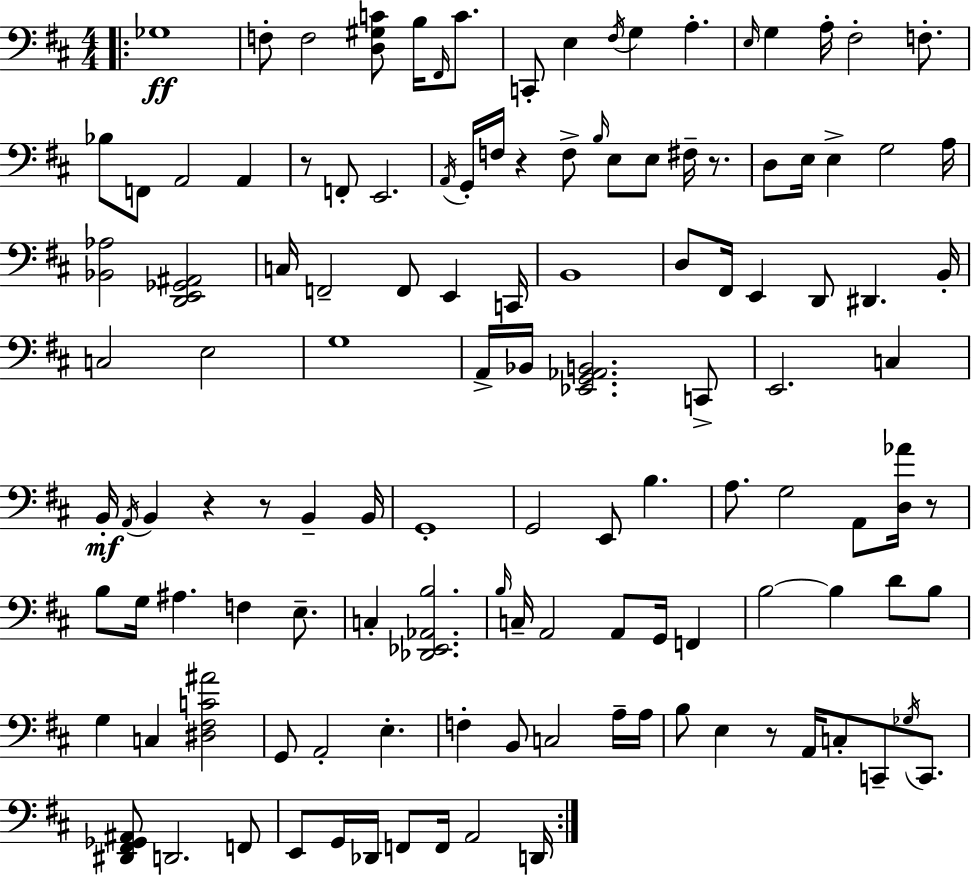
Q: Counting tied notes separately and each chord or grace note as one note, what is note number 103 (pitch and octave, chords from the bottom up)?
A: A2